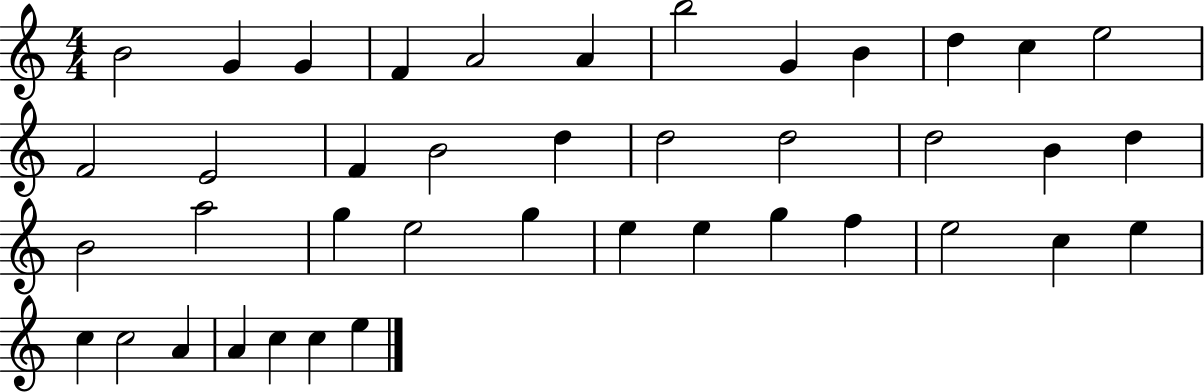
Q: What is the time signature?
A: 4/4